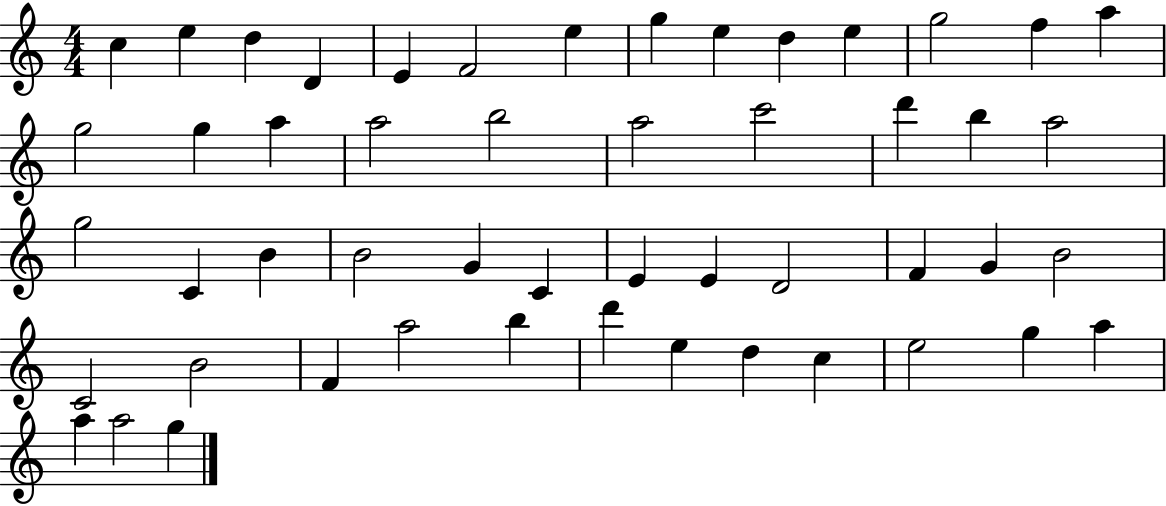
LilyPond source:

{
  \clef treble
  \numericTimeSignature
  \time 4/4
  \key c \major
  c''4 e''4 d''4 d'4 | e'4 f'2 e''4 | g''4 e''4 d''4 e''4 | g''2 f''4 a''4 | \break g''2 g''4 a''4 | a''2 b''2 | a''2 c'''2 | d'''4 b''4 a''2 | \break g''2 c'4 b'4 | b'2 g'4 c'4 | e'4 e'4 d'2 | f'4 g'4 b'2 | \break c'2 b'2 | f'4 a''2 b''4 | d'''4 e''4 d''4 c''4 | e''2 g''4 a''4 | \break a''4 a''2 g''4 | \bar "|."
}